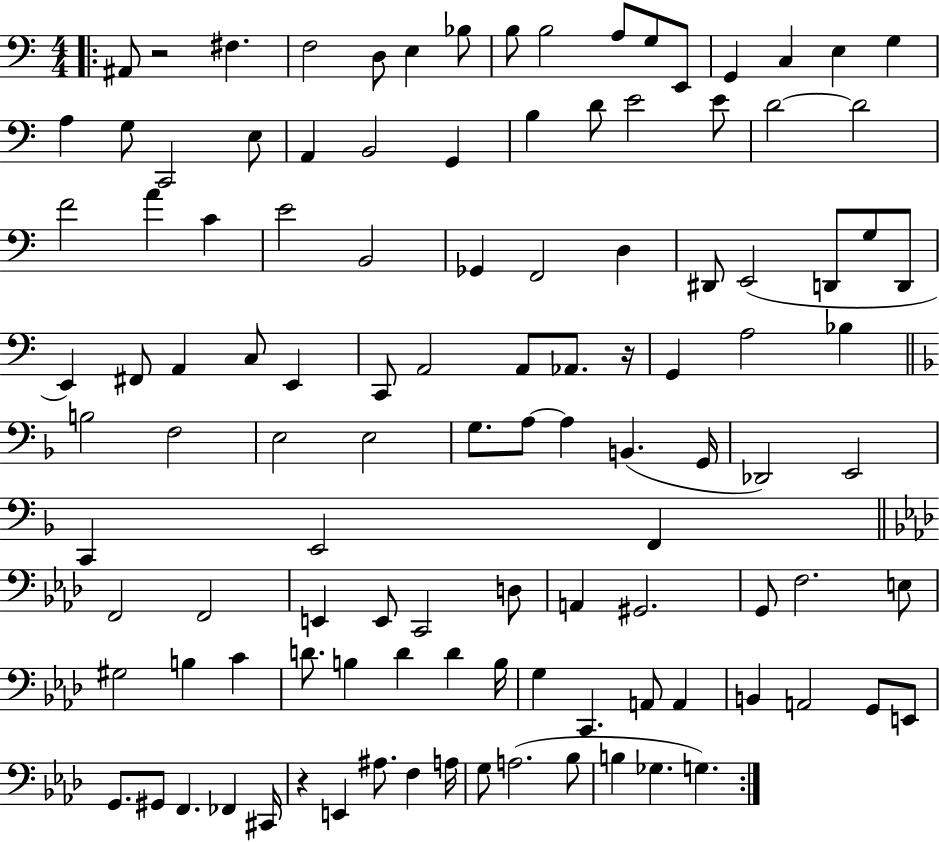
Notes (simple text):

A#2/e R/h F#3/q. F3/h D3/e E3/q Bb3/e B3/e B3/h A3/e G3/e E2/e G2/q C3/q E3/q G3/q A3/q G3/e C2/h E3/e A2/q B2/h G2/q B3/q D4/e E4/h E4/e D4/h D4/h F4/h A4/q C4/q E4/h B2/h Gb2/q F2/h D3/q D#2/e E2/h D2/e G3/e D2/e E2/q F#2/e A2/q C3/e E2/q C2/e A2/h A2/e Ab2/e. R/s G2/q A3/h Bb3/q B3/h F3/h E3/h E3/h G3/e. A3/e A3/q B2/q. G2/s Db2/h E2/h C2/q E2/h F2/q F2/h F2/h E2/q E2/e C2/h D3/e A2/q G#2/h. G2/e F3/h. E3/e G#3/h B3/q C4/q D4/e. B3/q D4/q D4/q B3/s G3/q C2/q. A2/e A2/q B2/q A2/h G2/e E2/e G2/e. G#2/e F2/q. Fb2/q C#2/s R/q E2/q A#3/e. F3/q A3/s G3/e A3/h. Bb3/e B3/q Gb3/q. G3/q.